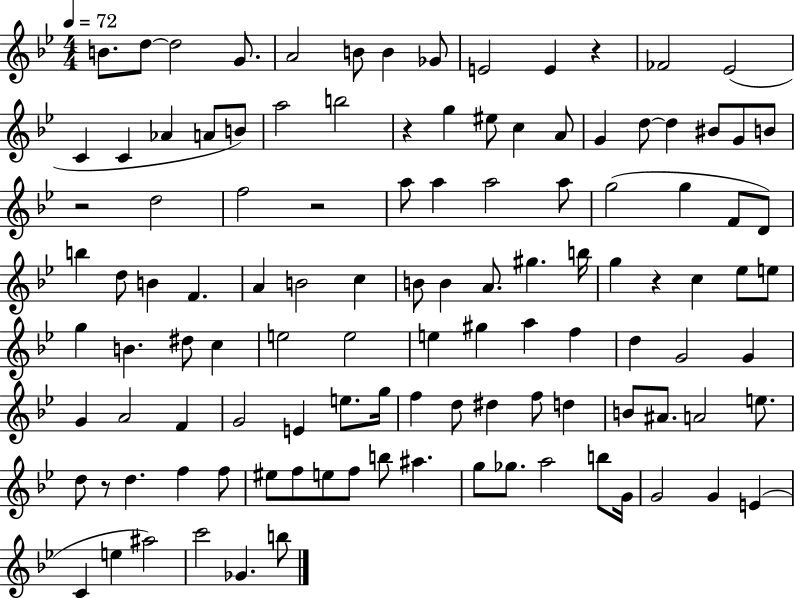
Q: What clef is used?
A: treble